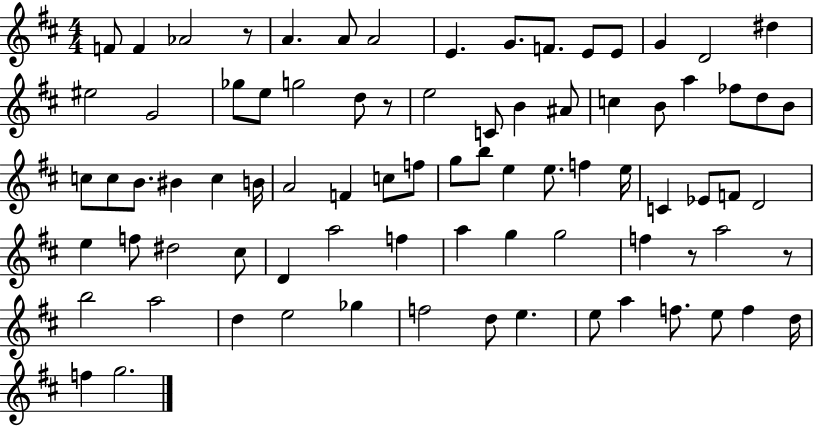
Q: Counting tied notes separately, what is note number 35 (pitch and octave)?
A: C5